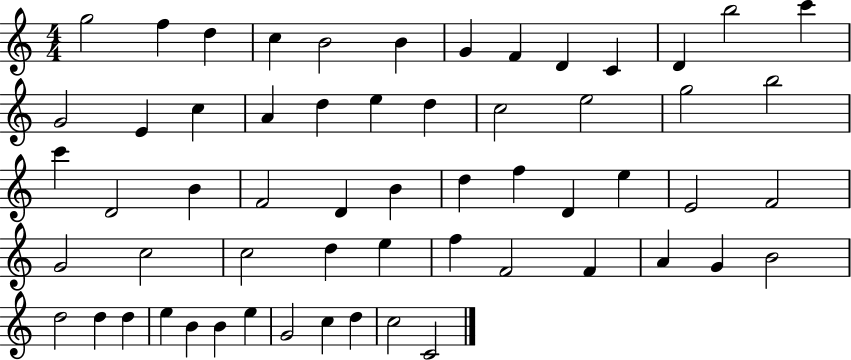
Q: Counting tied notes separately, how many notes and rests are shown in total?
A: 59